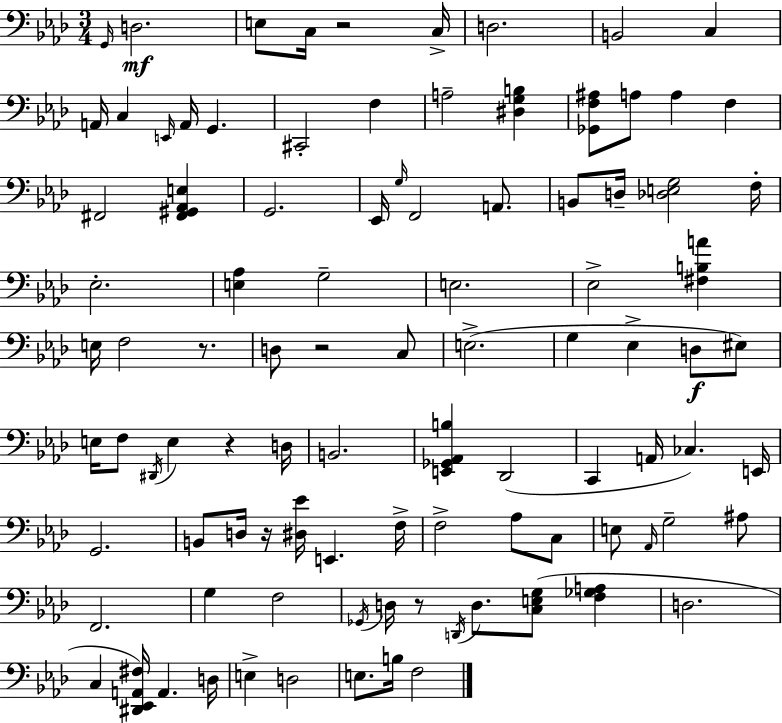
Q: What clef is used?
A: bass